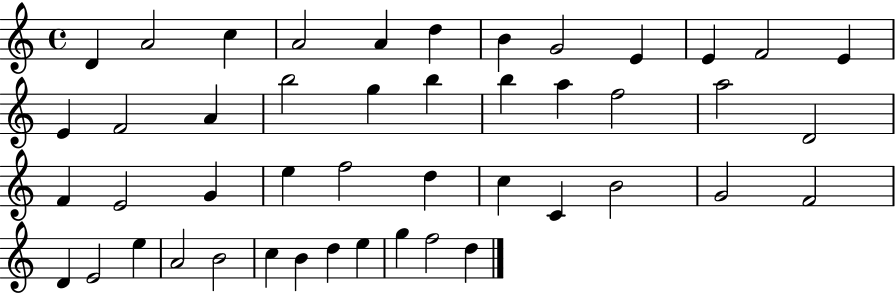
D4/q A4/h C5/q A4/h A4/q D5/q B4/q G4/h E4/q E4/q F4/h E4/q E4/q F4/h A4/q B5/h G5/q B5/q B5/q A5/q F5/h A5/h D4/h F4/q E4/h G4/q E5/q F5/h D5/q C5/q C4/q B4/h G4/h F4/h D4/q E4/h E5/q A4/h B4/h C5/q B4/q D5/q E5/q G5/q F5/h D5/q